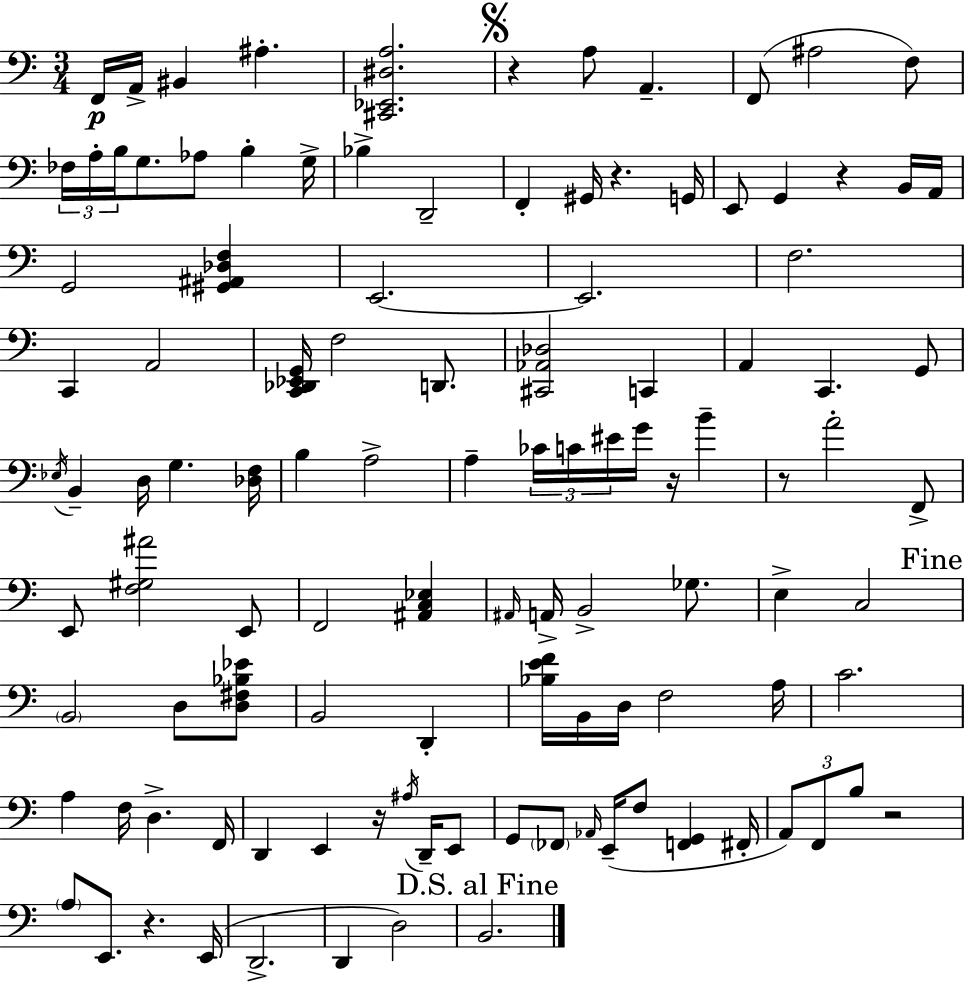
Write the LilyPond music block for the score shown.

{
  \clef bass
  \numericTimeSignature
  \time 3/4
  \key c \major
  f,16\p a,16-> bis,4 ais4.-. | <cis, ees, dis a>2. | \mark \markup { \musicglyph "scripts.segno" } r4 a8 a,4.-- | f,8( ais2 f8) | \break \tuplet 3/2 { fes16 a16-. b16 } g8. aes8 b4-. g16-> | bes4-> d,2-- | f,4-. gis,16 r4. g,16 | e,8 g,4 r4 b,16 a,16 | \break g,2 <gis, ais, des f>4 | e,2.~ | e,2. | f2. | \break c,4 a,2 | <c, des, ees, g,>16 f2 d,8. | <cis, aes, des>2 c,4 | a,4 c,4. g,8 | \break \acciaccatura { ees16 } b,4-- d16 g4. <des f>16 | b4 a2-> | a4-- \tuplet 3/2 { ces'16 c'16 eis'16 } g'16 r16 b'4-- | r8 a'2-. f,8-> | \break e,8 <f gis ais'>2 e,8 | f,2 <ais, c ees>4 | \grace { ais,16 } a,16-> b,2-> ges8. | e4-> c2 | \break \once \override Score.RehearsalMark.break-visibility = #begin-of-line-invisible \once \override Score.RehearsalMark.self-alignment-X = #RIGHT \mark "Fine" \parenthesize b,2 d8 <d fis bes ees'>8 | b,2 d,4-. | <bes e' f'>16 b,16 d16 f2 a16 | c'2. | \break a4 f16 d4.-> f,16 | d,4 e,4 r16 \acciaccatura { ais16 } d,16-- e,8 | g,8 \parenthesize fes,8 \grace { aes,16 } e,16--( f8 <f, g,>4 fis,16-. | \tuplet 3/2 { a,8) f,8 b8 } r2 | \break \parenthesize a8 e,8. r4. e,16( | d,2.-> | d,4 d2) | b,2. | \break \once \override Score.RehearsalMark.break-visibility = #begin-of-line-invisible \once \override Score.RehearsalMark.self-alignment-X = #RIGHT \mark "D.S. al Fine" \bar "|."
}